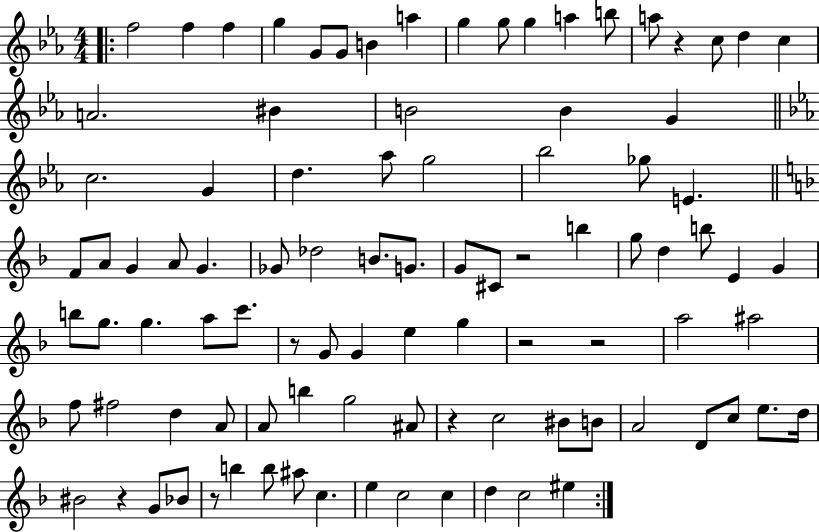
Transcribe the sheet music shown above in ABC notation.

X:1
T:
M:4/4
L:1/8
K:Eb
|: f4 f2 f2 | g2 G G =B2 =a2 | g2 g g2 =a2 =b | =a z2 c d2 c2 |
=A6 ^B2 | =B4 =B2 G2 ||
K:Cm
c6 G2 | d3 a g4 | b4 _g =E3 ||
K:F
F A G2 A G3 | _G _d4 =B3/2 =G3/2 | G ^C z4 =b2 | g d2 =b E2 G2 |
=b g3/2 g3 a c'3/2 | z G G2 e2 g2 | z4 z4 | a4 ^a4 |
f ^f4 d2 A | A =b2 g4 ^A | z2 c4 ^B =B | A4 D c e3/2 d/2 |
^B4 z2 G _B | z =b2 =b ^a c3 | e2 c4 c2 | d2 c4 ^e2 :|